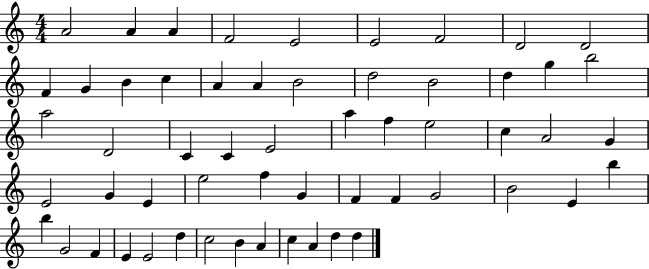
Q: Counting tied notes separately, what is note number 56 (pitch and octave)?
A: D5